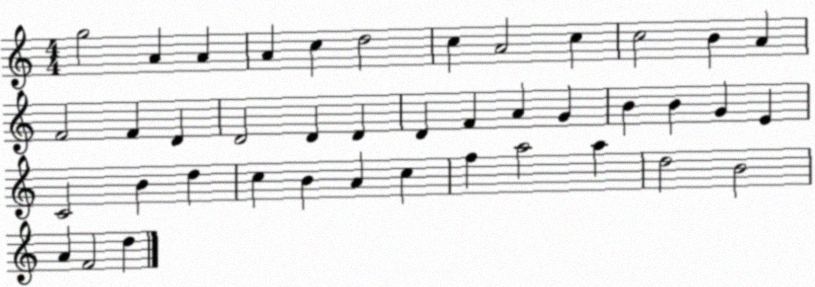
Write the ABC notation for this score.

X:1
T:
M:4/4
L:1/8
K:C
g4 A2 A2 | A2 c2 d4 | c2 A4 c2 | c4 B2 A2 |
F4 F2 D2 | D4 D2 D2 | D2 F2 A2 G2 | B2 B2 G2 E2 |
C4 B2 d2 | c2 B2 A2 c2 | f2 a4 a2 | d4 B4 |
A2 F4 d2 |]